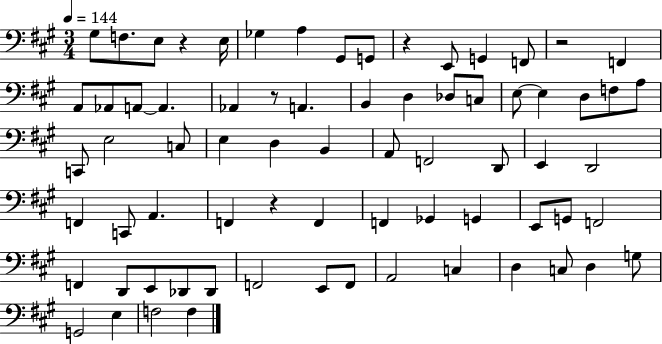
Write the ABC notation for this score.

X:1
T:
M:3/4
L:1/8
Q:1/4=144
K:A clef=bass
G, =F,3/2 E, z2 E,/2 | _G,2 A,2 ^G,, =G,, | z2 E,, =G,,2 =F,, | z4 =F,,2 |
A,, _A,, =A,,- =A,,3 | _A,,2 z =A,,3 | B,,2 D,2 _D, =C, | E,- E,2 D, =F, A, |
=C,, E,4 =C, | E,2 D,2 B,,2 | A,, =F,,4 D,, | E,,2 D,,4 |
=F,,2 =C,, A,,3 | =F,,2 z2 =F,,2 | =F,,2 _G,,2 =G,,2 | E,, =G,, =F,,4 |
=F,,2 D,, E,, _D,, _D,, | =F,,4 E,, =F,, | A,,4 =C,2 | D,2 =C, D,2 =G, |
=G,,4 E,2 | =F,4 =F,2 |]